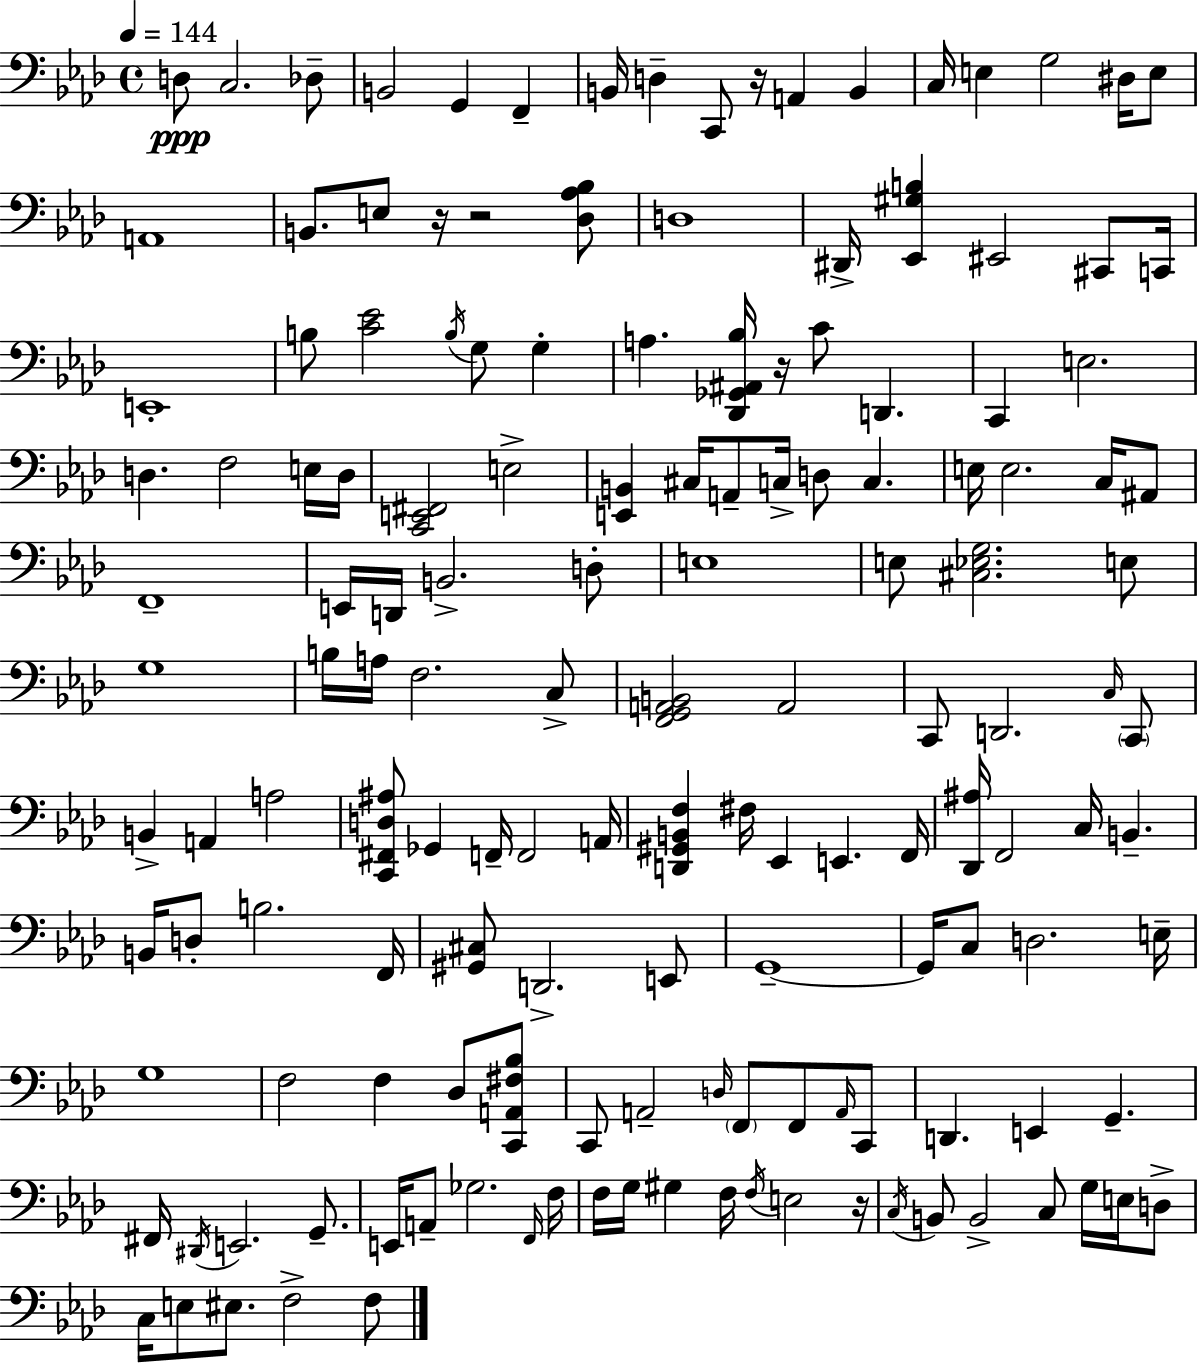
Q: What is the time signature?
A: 4/4